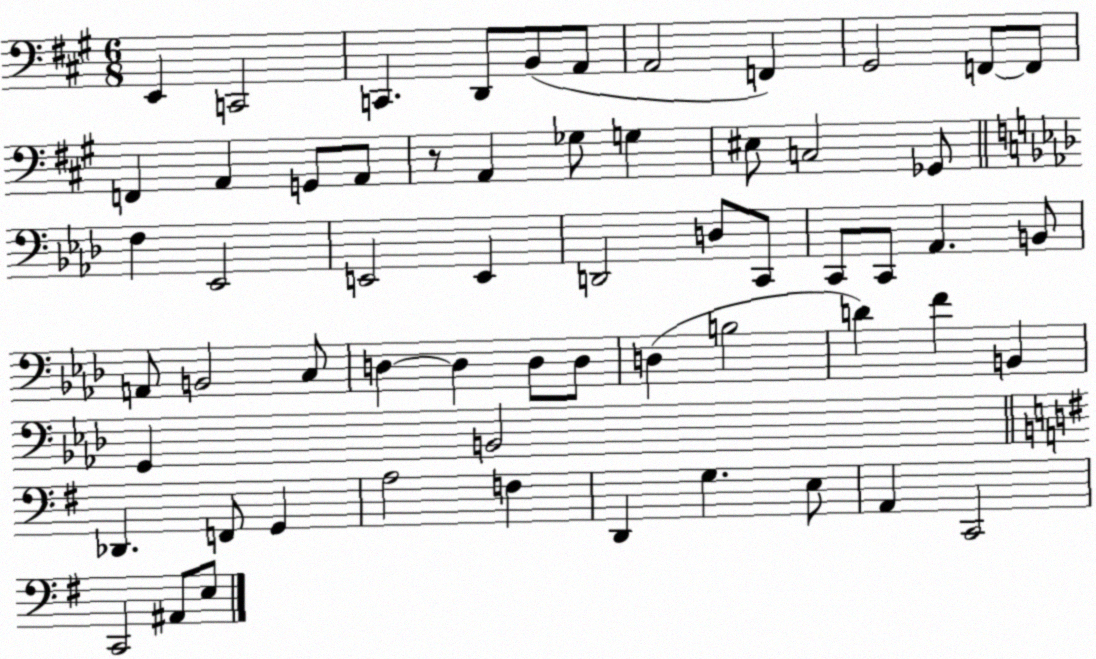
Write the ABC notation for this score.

X:1
T:
M:6/8
L:1/8
K:A clef=bass
E,,2 =C,,4 | =C,,3 D,, (B,, A,, | A,,4 =F,,2) | G,,4 =F,,- =F,, |
=F,,2 A,,2 =G,, A,, | z A,,2 _G, =G,2 | ^E, =C,4 _G,, ||
K:Ab clef=bass
F,2 E,,4 | =E,,4 =E,,2 | =D,,4 =D, C,, | C,, C,, A,,3 =B,, |
=A,, =B,,4 C, | =D,2- =D,2 =D, =D, | (=D,2 =B,4 | =D2) F2 =B,,2 |
G,,2 =B,,4 ||
K:G clef=bass
_D,,3 =F,, G,,2 | A,4 =F,2 | D,,2 G,3 E, | A,,2 C,,4 |
C,,4 ^A,, E, |]